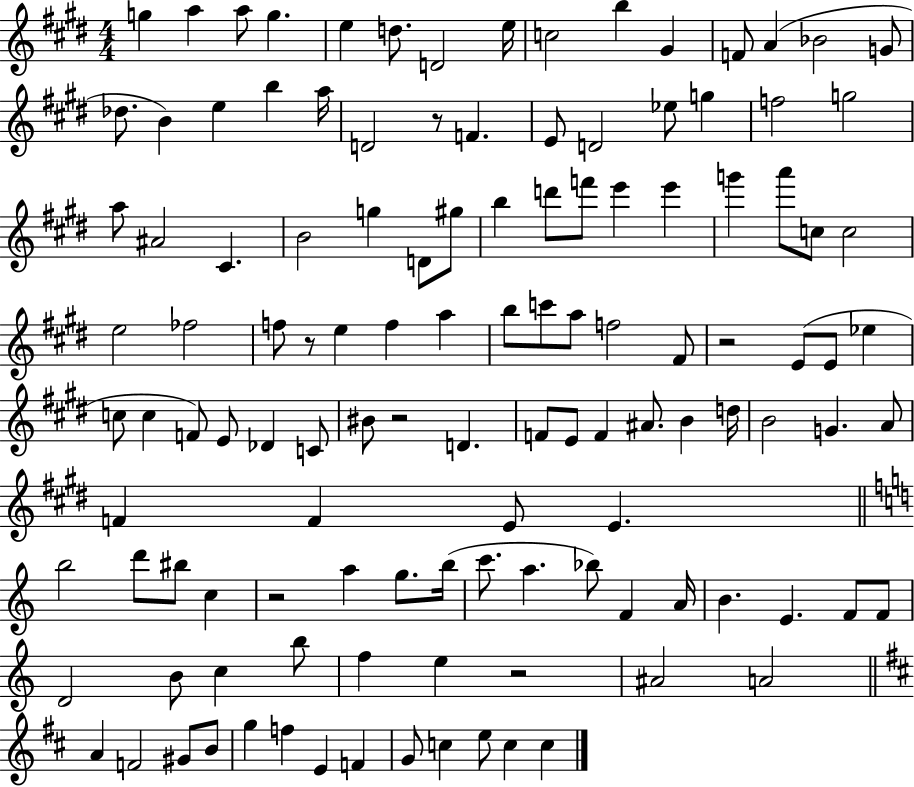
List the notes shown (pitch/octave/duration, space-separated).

G5/q A5/q A5/e G5/q. E5/q D5/e. D4/h E5/s C5/h B5/q G#4/q F4/e A4/q Bb4/h G4/e Db5/e. B4/q E5/q B5/q A5/s D4/h R/e F4/q. E4/e D4/h Eb5/e G5/q F5/h G5/h A5/e A#4/h C#4/q. B4/h G5/q D4/e G#5/e B5/q D6/e F6/e E6/q E6/q G6/q A6/e C5/e C5/h E5/h Fb5/h F5/e R/e E5/q F5/q A5/q B5/e C6/e A5/e F5/h F#4/e R/h E4/e E4/e Eb5/q C5/e C5/q F4/e E4/e Db4/q C4/e B#4/e R/h D4/q. F4/e E4/e F4/q A#4/e. B4/q D5/s B4/h G4/q. A4/e F4/q F4/q E4/e E4/q. B5/h D6/e B#5/e C5/q R/h A5/q G5/e. B5/s C6/e. A5/q. Bb5/e F4/q A4/s B4/q. E4/q. F4/e F4/e D4/h B4/e C5/q B5/e F5/q E5/q R/h A#4/h A4/h A4/q F4/h G#4/e B4/e G5/q F5/q E4/q F4/q G4/e C5/q E5/e C5/q C5/q